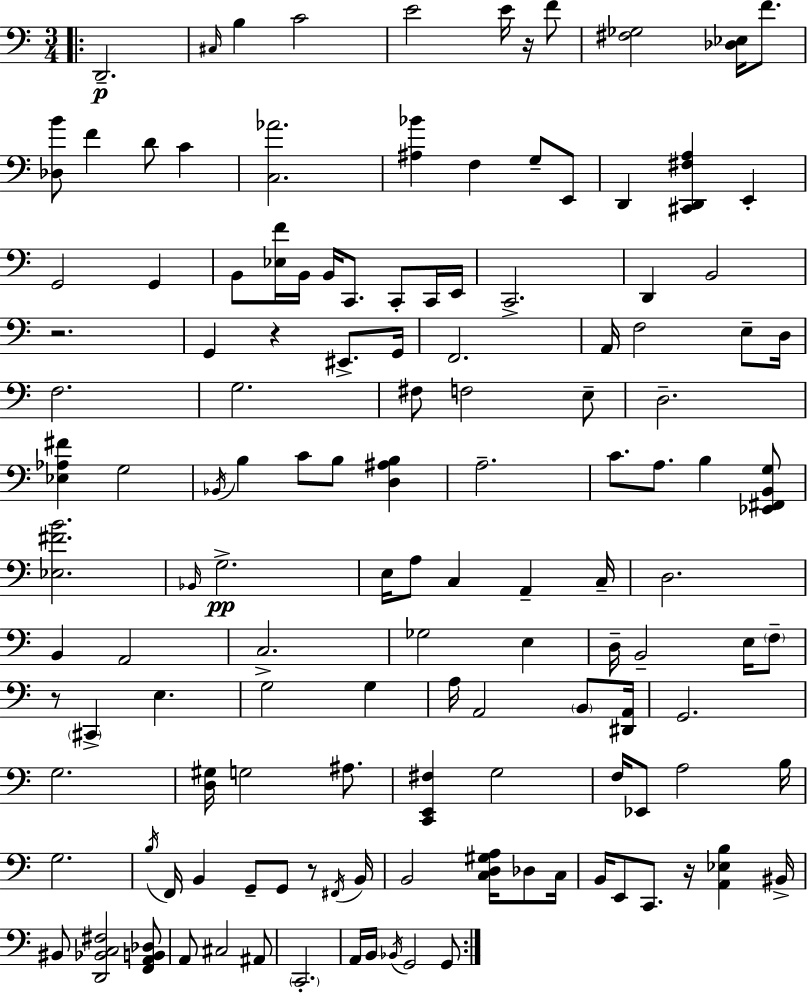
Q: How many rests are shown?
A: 6